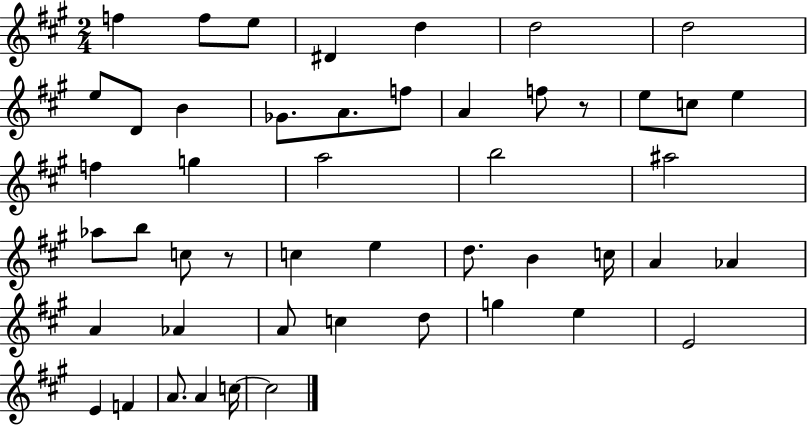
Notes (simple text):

F5/q F5/e E5/e D#4/q D5/q D5/h D5/h E5/e D4/e B4/q Gb4/e. A4/e. F5/e A4/q F5/e R/e E5/e C5/e E5/q F5/q G5/q A5/h B5/h A#5/h Ab5/e B5/e C5/e R/e C5/q E5/q D5/e. B4/q C5/s A4/q Ab4/q A4/q Ab4/q A4/e C5/q D5/e G5/q E5/q E4/h E4/q F4/q A4/e. A4/q C5/s C5/h